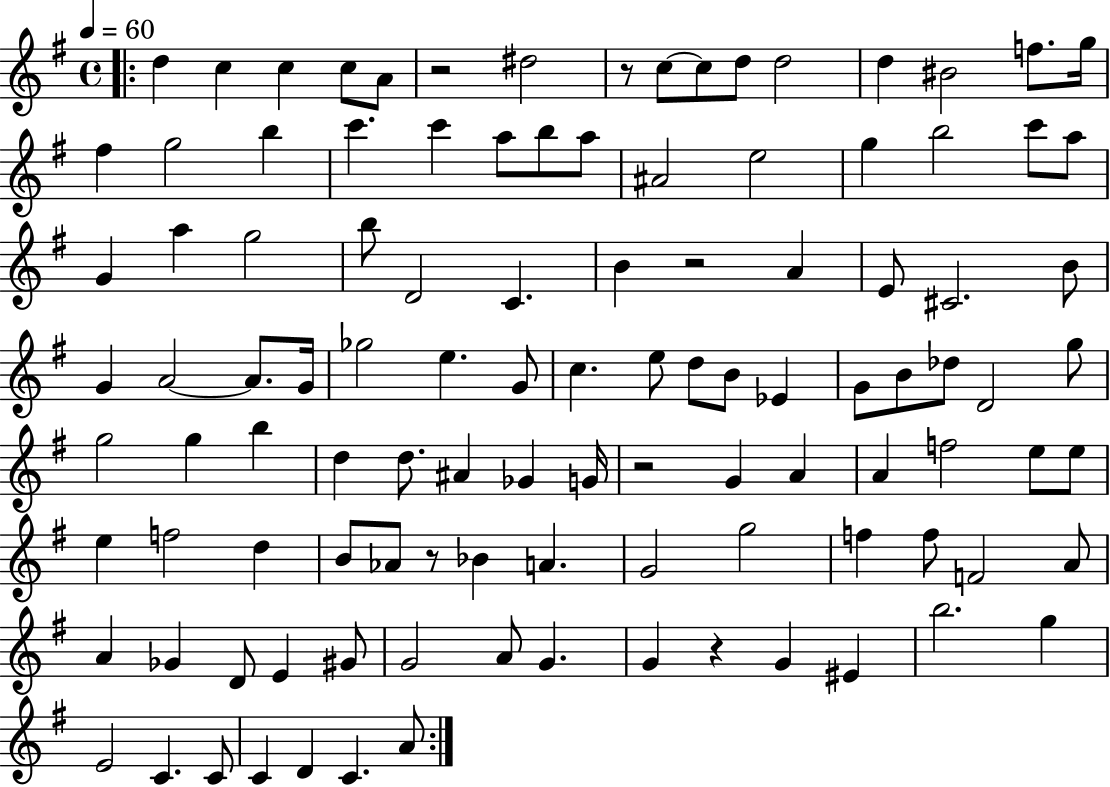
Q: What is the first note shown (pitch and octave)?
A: D5